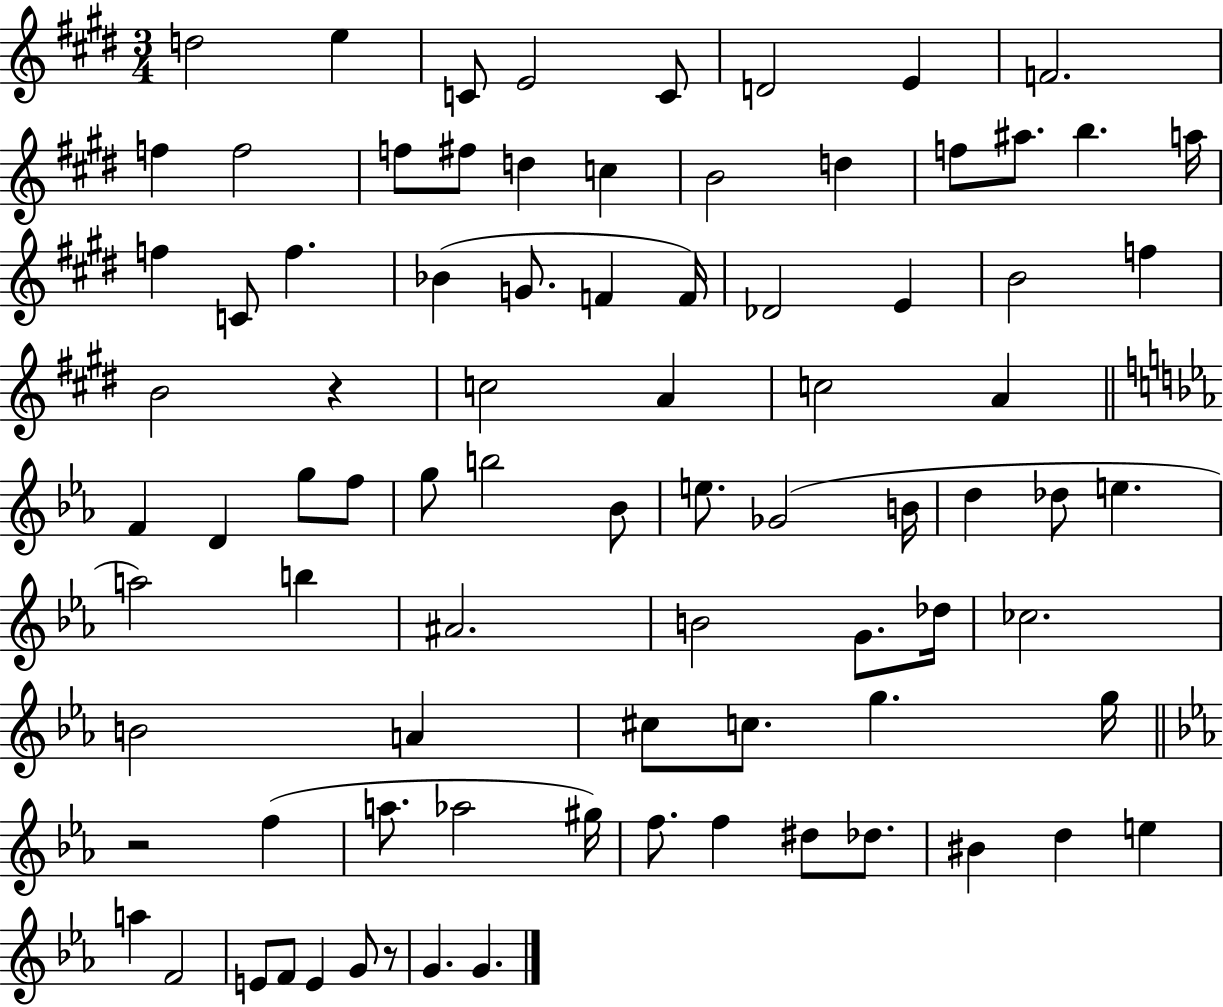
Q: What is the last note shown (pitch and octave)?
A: G4